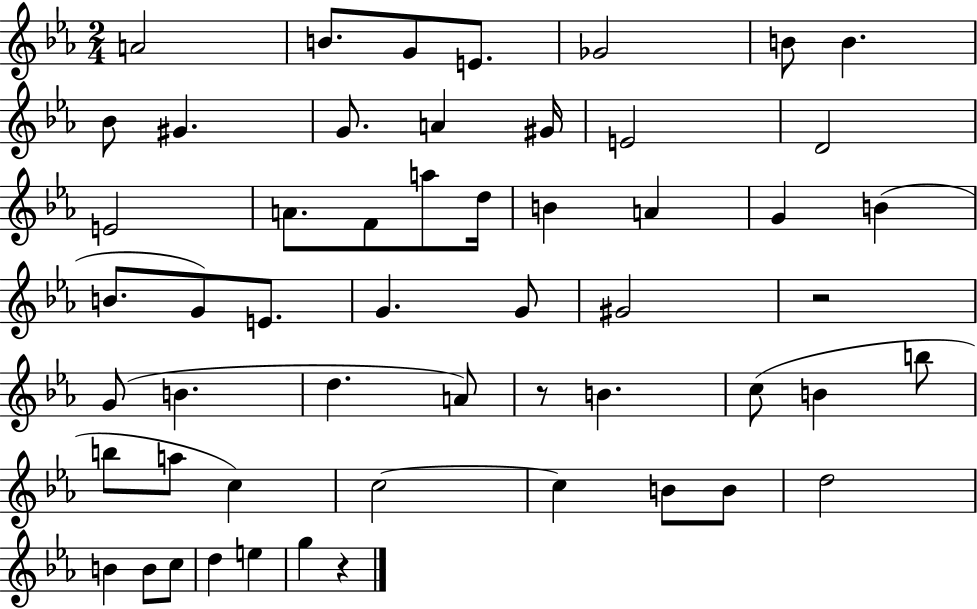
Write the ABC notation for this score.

X:1
T:
M:2/4
L:1/8
K:Eb
=A4 | =B3/2 G =E3/2 | _G4 | =B =B3 |
B ^G3 | G3/2 =A2 ^G/2 | =E4 | D4 |
=E4 | =A3/2 F =a d/2 | =B2 =A2 | G2 (=B2 |
=B3/2 G) =E3/2 | G3 G | ^G4 | z4 |
(G =B3 | d3 =A) | z =B3 | (c =B2 =b |
=b =a c2) | c4- | c2 =B =B | d4 |
=B2 =B c | d2 =e2 | g2 z2 |]